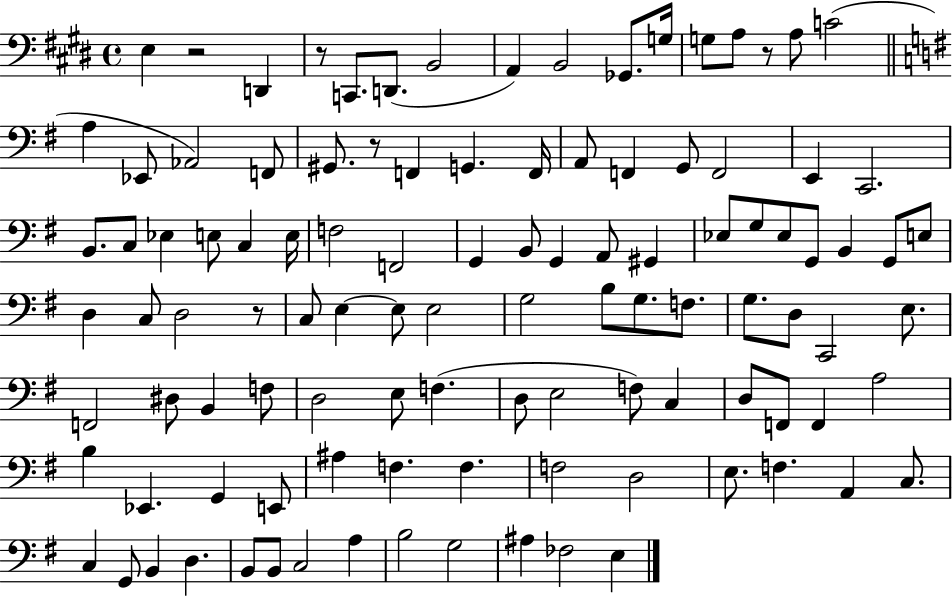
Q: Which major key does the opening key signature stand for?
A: E major